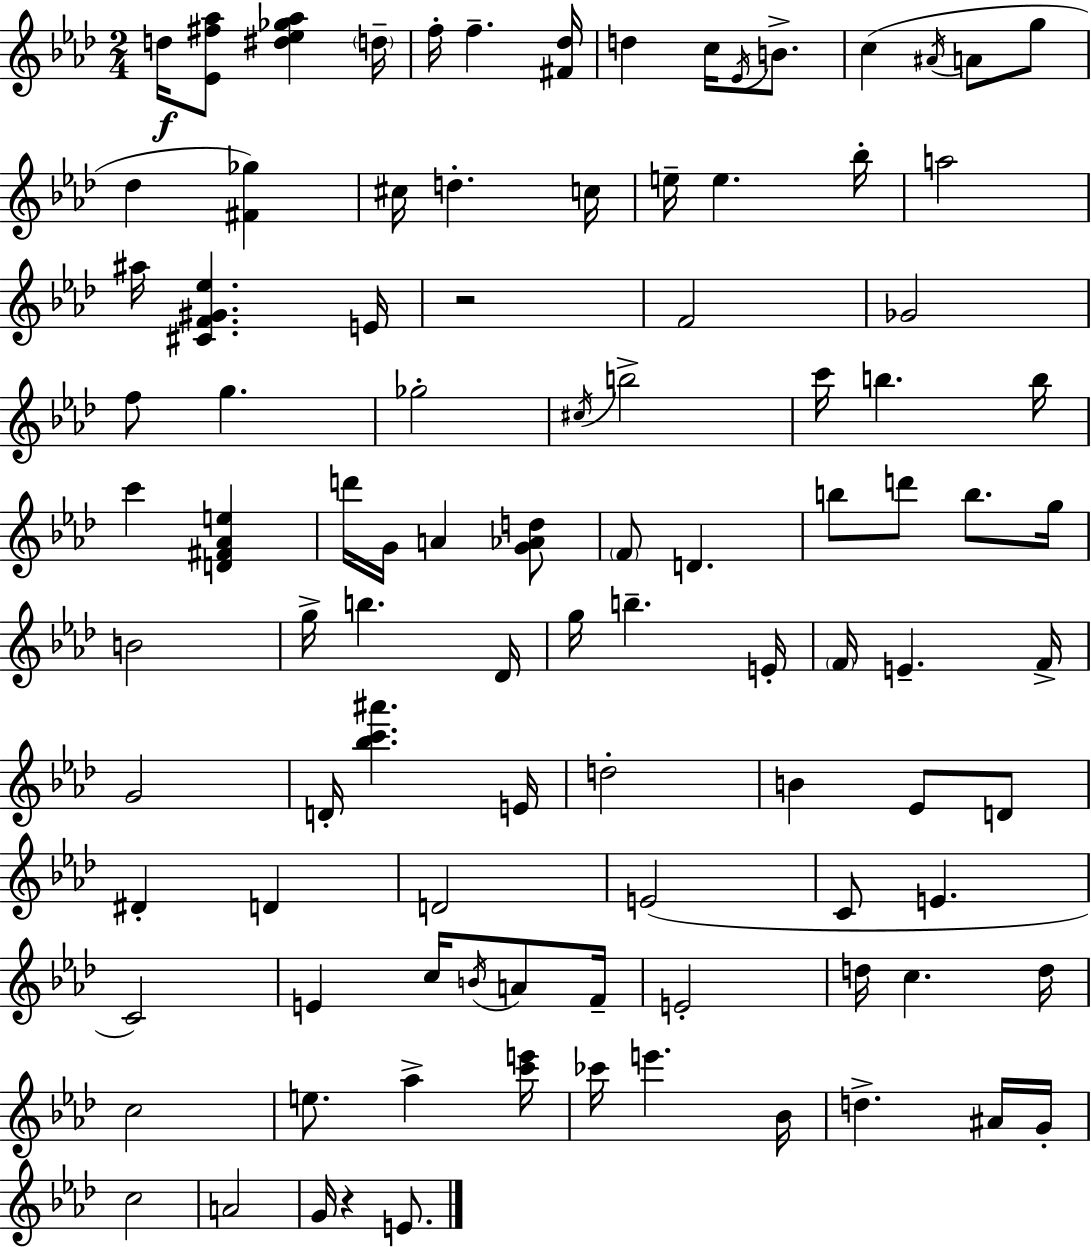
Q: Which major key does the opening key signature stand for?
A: Ab major